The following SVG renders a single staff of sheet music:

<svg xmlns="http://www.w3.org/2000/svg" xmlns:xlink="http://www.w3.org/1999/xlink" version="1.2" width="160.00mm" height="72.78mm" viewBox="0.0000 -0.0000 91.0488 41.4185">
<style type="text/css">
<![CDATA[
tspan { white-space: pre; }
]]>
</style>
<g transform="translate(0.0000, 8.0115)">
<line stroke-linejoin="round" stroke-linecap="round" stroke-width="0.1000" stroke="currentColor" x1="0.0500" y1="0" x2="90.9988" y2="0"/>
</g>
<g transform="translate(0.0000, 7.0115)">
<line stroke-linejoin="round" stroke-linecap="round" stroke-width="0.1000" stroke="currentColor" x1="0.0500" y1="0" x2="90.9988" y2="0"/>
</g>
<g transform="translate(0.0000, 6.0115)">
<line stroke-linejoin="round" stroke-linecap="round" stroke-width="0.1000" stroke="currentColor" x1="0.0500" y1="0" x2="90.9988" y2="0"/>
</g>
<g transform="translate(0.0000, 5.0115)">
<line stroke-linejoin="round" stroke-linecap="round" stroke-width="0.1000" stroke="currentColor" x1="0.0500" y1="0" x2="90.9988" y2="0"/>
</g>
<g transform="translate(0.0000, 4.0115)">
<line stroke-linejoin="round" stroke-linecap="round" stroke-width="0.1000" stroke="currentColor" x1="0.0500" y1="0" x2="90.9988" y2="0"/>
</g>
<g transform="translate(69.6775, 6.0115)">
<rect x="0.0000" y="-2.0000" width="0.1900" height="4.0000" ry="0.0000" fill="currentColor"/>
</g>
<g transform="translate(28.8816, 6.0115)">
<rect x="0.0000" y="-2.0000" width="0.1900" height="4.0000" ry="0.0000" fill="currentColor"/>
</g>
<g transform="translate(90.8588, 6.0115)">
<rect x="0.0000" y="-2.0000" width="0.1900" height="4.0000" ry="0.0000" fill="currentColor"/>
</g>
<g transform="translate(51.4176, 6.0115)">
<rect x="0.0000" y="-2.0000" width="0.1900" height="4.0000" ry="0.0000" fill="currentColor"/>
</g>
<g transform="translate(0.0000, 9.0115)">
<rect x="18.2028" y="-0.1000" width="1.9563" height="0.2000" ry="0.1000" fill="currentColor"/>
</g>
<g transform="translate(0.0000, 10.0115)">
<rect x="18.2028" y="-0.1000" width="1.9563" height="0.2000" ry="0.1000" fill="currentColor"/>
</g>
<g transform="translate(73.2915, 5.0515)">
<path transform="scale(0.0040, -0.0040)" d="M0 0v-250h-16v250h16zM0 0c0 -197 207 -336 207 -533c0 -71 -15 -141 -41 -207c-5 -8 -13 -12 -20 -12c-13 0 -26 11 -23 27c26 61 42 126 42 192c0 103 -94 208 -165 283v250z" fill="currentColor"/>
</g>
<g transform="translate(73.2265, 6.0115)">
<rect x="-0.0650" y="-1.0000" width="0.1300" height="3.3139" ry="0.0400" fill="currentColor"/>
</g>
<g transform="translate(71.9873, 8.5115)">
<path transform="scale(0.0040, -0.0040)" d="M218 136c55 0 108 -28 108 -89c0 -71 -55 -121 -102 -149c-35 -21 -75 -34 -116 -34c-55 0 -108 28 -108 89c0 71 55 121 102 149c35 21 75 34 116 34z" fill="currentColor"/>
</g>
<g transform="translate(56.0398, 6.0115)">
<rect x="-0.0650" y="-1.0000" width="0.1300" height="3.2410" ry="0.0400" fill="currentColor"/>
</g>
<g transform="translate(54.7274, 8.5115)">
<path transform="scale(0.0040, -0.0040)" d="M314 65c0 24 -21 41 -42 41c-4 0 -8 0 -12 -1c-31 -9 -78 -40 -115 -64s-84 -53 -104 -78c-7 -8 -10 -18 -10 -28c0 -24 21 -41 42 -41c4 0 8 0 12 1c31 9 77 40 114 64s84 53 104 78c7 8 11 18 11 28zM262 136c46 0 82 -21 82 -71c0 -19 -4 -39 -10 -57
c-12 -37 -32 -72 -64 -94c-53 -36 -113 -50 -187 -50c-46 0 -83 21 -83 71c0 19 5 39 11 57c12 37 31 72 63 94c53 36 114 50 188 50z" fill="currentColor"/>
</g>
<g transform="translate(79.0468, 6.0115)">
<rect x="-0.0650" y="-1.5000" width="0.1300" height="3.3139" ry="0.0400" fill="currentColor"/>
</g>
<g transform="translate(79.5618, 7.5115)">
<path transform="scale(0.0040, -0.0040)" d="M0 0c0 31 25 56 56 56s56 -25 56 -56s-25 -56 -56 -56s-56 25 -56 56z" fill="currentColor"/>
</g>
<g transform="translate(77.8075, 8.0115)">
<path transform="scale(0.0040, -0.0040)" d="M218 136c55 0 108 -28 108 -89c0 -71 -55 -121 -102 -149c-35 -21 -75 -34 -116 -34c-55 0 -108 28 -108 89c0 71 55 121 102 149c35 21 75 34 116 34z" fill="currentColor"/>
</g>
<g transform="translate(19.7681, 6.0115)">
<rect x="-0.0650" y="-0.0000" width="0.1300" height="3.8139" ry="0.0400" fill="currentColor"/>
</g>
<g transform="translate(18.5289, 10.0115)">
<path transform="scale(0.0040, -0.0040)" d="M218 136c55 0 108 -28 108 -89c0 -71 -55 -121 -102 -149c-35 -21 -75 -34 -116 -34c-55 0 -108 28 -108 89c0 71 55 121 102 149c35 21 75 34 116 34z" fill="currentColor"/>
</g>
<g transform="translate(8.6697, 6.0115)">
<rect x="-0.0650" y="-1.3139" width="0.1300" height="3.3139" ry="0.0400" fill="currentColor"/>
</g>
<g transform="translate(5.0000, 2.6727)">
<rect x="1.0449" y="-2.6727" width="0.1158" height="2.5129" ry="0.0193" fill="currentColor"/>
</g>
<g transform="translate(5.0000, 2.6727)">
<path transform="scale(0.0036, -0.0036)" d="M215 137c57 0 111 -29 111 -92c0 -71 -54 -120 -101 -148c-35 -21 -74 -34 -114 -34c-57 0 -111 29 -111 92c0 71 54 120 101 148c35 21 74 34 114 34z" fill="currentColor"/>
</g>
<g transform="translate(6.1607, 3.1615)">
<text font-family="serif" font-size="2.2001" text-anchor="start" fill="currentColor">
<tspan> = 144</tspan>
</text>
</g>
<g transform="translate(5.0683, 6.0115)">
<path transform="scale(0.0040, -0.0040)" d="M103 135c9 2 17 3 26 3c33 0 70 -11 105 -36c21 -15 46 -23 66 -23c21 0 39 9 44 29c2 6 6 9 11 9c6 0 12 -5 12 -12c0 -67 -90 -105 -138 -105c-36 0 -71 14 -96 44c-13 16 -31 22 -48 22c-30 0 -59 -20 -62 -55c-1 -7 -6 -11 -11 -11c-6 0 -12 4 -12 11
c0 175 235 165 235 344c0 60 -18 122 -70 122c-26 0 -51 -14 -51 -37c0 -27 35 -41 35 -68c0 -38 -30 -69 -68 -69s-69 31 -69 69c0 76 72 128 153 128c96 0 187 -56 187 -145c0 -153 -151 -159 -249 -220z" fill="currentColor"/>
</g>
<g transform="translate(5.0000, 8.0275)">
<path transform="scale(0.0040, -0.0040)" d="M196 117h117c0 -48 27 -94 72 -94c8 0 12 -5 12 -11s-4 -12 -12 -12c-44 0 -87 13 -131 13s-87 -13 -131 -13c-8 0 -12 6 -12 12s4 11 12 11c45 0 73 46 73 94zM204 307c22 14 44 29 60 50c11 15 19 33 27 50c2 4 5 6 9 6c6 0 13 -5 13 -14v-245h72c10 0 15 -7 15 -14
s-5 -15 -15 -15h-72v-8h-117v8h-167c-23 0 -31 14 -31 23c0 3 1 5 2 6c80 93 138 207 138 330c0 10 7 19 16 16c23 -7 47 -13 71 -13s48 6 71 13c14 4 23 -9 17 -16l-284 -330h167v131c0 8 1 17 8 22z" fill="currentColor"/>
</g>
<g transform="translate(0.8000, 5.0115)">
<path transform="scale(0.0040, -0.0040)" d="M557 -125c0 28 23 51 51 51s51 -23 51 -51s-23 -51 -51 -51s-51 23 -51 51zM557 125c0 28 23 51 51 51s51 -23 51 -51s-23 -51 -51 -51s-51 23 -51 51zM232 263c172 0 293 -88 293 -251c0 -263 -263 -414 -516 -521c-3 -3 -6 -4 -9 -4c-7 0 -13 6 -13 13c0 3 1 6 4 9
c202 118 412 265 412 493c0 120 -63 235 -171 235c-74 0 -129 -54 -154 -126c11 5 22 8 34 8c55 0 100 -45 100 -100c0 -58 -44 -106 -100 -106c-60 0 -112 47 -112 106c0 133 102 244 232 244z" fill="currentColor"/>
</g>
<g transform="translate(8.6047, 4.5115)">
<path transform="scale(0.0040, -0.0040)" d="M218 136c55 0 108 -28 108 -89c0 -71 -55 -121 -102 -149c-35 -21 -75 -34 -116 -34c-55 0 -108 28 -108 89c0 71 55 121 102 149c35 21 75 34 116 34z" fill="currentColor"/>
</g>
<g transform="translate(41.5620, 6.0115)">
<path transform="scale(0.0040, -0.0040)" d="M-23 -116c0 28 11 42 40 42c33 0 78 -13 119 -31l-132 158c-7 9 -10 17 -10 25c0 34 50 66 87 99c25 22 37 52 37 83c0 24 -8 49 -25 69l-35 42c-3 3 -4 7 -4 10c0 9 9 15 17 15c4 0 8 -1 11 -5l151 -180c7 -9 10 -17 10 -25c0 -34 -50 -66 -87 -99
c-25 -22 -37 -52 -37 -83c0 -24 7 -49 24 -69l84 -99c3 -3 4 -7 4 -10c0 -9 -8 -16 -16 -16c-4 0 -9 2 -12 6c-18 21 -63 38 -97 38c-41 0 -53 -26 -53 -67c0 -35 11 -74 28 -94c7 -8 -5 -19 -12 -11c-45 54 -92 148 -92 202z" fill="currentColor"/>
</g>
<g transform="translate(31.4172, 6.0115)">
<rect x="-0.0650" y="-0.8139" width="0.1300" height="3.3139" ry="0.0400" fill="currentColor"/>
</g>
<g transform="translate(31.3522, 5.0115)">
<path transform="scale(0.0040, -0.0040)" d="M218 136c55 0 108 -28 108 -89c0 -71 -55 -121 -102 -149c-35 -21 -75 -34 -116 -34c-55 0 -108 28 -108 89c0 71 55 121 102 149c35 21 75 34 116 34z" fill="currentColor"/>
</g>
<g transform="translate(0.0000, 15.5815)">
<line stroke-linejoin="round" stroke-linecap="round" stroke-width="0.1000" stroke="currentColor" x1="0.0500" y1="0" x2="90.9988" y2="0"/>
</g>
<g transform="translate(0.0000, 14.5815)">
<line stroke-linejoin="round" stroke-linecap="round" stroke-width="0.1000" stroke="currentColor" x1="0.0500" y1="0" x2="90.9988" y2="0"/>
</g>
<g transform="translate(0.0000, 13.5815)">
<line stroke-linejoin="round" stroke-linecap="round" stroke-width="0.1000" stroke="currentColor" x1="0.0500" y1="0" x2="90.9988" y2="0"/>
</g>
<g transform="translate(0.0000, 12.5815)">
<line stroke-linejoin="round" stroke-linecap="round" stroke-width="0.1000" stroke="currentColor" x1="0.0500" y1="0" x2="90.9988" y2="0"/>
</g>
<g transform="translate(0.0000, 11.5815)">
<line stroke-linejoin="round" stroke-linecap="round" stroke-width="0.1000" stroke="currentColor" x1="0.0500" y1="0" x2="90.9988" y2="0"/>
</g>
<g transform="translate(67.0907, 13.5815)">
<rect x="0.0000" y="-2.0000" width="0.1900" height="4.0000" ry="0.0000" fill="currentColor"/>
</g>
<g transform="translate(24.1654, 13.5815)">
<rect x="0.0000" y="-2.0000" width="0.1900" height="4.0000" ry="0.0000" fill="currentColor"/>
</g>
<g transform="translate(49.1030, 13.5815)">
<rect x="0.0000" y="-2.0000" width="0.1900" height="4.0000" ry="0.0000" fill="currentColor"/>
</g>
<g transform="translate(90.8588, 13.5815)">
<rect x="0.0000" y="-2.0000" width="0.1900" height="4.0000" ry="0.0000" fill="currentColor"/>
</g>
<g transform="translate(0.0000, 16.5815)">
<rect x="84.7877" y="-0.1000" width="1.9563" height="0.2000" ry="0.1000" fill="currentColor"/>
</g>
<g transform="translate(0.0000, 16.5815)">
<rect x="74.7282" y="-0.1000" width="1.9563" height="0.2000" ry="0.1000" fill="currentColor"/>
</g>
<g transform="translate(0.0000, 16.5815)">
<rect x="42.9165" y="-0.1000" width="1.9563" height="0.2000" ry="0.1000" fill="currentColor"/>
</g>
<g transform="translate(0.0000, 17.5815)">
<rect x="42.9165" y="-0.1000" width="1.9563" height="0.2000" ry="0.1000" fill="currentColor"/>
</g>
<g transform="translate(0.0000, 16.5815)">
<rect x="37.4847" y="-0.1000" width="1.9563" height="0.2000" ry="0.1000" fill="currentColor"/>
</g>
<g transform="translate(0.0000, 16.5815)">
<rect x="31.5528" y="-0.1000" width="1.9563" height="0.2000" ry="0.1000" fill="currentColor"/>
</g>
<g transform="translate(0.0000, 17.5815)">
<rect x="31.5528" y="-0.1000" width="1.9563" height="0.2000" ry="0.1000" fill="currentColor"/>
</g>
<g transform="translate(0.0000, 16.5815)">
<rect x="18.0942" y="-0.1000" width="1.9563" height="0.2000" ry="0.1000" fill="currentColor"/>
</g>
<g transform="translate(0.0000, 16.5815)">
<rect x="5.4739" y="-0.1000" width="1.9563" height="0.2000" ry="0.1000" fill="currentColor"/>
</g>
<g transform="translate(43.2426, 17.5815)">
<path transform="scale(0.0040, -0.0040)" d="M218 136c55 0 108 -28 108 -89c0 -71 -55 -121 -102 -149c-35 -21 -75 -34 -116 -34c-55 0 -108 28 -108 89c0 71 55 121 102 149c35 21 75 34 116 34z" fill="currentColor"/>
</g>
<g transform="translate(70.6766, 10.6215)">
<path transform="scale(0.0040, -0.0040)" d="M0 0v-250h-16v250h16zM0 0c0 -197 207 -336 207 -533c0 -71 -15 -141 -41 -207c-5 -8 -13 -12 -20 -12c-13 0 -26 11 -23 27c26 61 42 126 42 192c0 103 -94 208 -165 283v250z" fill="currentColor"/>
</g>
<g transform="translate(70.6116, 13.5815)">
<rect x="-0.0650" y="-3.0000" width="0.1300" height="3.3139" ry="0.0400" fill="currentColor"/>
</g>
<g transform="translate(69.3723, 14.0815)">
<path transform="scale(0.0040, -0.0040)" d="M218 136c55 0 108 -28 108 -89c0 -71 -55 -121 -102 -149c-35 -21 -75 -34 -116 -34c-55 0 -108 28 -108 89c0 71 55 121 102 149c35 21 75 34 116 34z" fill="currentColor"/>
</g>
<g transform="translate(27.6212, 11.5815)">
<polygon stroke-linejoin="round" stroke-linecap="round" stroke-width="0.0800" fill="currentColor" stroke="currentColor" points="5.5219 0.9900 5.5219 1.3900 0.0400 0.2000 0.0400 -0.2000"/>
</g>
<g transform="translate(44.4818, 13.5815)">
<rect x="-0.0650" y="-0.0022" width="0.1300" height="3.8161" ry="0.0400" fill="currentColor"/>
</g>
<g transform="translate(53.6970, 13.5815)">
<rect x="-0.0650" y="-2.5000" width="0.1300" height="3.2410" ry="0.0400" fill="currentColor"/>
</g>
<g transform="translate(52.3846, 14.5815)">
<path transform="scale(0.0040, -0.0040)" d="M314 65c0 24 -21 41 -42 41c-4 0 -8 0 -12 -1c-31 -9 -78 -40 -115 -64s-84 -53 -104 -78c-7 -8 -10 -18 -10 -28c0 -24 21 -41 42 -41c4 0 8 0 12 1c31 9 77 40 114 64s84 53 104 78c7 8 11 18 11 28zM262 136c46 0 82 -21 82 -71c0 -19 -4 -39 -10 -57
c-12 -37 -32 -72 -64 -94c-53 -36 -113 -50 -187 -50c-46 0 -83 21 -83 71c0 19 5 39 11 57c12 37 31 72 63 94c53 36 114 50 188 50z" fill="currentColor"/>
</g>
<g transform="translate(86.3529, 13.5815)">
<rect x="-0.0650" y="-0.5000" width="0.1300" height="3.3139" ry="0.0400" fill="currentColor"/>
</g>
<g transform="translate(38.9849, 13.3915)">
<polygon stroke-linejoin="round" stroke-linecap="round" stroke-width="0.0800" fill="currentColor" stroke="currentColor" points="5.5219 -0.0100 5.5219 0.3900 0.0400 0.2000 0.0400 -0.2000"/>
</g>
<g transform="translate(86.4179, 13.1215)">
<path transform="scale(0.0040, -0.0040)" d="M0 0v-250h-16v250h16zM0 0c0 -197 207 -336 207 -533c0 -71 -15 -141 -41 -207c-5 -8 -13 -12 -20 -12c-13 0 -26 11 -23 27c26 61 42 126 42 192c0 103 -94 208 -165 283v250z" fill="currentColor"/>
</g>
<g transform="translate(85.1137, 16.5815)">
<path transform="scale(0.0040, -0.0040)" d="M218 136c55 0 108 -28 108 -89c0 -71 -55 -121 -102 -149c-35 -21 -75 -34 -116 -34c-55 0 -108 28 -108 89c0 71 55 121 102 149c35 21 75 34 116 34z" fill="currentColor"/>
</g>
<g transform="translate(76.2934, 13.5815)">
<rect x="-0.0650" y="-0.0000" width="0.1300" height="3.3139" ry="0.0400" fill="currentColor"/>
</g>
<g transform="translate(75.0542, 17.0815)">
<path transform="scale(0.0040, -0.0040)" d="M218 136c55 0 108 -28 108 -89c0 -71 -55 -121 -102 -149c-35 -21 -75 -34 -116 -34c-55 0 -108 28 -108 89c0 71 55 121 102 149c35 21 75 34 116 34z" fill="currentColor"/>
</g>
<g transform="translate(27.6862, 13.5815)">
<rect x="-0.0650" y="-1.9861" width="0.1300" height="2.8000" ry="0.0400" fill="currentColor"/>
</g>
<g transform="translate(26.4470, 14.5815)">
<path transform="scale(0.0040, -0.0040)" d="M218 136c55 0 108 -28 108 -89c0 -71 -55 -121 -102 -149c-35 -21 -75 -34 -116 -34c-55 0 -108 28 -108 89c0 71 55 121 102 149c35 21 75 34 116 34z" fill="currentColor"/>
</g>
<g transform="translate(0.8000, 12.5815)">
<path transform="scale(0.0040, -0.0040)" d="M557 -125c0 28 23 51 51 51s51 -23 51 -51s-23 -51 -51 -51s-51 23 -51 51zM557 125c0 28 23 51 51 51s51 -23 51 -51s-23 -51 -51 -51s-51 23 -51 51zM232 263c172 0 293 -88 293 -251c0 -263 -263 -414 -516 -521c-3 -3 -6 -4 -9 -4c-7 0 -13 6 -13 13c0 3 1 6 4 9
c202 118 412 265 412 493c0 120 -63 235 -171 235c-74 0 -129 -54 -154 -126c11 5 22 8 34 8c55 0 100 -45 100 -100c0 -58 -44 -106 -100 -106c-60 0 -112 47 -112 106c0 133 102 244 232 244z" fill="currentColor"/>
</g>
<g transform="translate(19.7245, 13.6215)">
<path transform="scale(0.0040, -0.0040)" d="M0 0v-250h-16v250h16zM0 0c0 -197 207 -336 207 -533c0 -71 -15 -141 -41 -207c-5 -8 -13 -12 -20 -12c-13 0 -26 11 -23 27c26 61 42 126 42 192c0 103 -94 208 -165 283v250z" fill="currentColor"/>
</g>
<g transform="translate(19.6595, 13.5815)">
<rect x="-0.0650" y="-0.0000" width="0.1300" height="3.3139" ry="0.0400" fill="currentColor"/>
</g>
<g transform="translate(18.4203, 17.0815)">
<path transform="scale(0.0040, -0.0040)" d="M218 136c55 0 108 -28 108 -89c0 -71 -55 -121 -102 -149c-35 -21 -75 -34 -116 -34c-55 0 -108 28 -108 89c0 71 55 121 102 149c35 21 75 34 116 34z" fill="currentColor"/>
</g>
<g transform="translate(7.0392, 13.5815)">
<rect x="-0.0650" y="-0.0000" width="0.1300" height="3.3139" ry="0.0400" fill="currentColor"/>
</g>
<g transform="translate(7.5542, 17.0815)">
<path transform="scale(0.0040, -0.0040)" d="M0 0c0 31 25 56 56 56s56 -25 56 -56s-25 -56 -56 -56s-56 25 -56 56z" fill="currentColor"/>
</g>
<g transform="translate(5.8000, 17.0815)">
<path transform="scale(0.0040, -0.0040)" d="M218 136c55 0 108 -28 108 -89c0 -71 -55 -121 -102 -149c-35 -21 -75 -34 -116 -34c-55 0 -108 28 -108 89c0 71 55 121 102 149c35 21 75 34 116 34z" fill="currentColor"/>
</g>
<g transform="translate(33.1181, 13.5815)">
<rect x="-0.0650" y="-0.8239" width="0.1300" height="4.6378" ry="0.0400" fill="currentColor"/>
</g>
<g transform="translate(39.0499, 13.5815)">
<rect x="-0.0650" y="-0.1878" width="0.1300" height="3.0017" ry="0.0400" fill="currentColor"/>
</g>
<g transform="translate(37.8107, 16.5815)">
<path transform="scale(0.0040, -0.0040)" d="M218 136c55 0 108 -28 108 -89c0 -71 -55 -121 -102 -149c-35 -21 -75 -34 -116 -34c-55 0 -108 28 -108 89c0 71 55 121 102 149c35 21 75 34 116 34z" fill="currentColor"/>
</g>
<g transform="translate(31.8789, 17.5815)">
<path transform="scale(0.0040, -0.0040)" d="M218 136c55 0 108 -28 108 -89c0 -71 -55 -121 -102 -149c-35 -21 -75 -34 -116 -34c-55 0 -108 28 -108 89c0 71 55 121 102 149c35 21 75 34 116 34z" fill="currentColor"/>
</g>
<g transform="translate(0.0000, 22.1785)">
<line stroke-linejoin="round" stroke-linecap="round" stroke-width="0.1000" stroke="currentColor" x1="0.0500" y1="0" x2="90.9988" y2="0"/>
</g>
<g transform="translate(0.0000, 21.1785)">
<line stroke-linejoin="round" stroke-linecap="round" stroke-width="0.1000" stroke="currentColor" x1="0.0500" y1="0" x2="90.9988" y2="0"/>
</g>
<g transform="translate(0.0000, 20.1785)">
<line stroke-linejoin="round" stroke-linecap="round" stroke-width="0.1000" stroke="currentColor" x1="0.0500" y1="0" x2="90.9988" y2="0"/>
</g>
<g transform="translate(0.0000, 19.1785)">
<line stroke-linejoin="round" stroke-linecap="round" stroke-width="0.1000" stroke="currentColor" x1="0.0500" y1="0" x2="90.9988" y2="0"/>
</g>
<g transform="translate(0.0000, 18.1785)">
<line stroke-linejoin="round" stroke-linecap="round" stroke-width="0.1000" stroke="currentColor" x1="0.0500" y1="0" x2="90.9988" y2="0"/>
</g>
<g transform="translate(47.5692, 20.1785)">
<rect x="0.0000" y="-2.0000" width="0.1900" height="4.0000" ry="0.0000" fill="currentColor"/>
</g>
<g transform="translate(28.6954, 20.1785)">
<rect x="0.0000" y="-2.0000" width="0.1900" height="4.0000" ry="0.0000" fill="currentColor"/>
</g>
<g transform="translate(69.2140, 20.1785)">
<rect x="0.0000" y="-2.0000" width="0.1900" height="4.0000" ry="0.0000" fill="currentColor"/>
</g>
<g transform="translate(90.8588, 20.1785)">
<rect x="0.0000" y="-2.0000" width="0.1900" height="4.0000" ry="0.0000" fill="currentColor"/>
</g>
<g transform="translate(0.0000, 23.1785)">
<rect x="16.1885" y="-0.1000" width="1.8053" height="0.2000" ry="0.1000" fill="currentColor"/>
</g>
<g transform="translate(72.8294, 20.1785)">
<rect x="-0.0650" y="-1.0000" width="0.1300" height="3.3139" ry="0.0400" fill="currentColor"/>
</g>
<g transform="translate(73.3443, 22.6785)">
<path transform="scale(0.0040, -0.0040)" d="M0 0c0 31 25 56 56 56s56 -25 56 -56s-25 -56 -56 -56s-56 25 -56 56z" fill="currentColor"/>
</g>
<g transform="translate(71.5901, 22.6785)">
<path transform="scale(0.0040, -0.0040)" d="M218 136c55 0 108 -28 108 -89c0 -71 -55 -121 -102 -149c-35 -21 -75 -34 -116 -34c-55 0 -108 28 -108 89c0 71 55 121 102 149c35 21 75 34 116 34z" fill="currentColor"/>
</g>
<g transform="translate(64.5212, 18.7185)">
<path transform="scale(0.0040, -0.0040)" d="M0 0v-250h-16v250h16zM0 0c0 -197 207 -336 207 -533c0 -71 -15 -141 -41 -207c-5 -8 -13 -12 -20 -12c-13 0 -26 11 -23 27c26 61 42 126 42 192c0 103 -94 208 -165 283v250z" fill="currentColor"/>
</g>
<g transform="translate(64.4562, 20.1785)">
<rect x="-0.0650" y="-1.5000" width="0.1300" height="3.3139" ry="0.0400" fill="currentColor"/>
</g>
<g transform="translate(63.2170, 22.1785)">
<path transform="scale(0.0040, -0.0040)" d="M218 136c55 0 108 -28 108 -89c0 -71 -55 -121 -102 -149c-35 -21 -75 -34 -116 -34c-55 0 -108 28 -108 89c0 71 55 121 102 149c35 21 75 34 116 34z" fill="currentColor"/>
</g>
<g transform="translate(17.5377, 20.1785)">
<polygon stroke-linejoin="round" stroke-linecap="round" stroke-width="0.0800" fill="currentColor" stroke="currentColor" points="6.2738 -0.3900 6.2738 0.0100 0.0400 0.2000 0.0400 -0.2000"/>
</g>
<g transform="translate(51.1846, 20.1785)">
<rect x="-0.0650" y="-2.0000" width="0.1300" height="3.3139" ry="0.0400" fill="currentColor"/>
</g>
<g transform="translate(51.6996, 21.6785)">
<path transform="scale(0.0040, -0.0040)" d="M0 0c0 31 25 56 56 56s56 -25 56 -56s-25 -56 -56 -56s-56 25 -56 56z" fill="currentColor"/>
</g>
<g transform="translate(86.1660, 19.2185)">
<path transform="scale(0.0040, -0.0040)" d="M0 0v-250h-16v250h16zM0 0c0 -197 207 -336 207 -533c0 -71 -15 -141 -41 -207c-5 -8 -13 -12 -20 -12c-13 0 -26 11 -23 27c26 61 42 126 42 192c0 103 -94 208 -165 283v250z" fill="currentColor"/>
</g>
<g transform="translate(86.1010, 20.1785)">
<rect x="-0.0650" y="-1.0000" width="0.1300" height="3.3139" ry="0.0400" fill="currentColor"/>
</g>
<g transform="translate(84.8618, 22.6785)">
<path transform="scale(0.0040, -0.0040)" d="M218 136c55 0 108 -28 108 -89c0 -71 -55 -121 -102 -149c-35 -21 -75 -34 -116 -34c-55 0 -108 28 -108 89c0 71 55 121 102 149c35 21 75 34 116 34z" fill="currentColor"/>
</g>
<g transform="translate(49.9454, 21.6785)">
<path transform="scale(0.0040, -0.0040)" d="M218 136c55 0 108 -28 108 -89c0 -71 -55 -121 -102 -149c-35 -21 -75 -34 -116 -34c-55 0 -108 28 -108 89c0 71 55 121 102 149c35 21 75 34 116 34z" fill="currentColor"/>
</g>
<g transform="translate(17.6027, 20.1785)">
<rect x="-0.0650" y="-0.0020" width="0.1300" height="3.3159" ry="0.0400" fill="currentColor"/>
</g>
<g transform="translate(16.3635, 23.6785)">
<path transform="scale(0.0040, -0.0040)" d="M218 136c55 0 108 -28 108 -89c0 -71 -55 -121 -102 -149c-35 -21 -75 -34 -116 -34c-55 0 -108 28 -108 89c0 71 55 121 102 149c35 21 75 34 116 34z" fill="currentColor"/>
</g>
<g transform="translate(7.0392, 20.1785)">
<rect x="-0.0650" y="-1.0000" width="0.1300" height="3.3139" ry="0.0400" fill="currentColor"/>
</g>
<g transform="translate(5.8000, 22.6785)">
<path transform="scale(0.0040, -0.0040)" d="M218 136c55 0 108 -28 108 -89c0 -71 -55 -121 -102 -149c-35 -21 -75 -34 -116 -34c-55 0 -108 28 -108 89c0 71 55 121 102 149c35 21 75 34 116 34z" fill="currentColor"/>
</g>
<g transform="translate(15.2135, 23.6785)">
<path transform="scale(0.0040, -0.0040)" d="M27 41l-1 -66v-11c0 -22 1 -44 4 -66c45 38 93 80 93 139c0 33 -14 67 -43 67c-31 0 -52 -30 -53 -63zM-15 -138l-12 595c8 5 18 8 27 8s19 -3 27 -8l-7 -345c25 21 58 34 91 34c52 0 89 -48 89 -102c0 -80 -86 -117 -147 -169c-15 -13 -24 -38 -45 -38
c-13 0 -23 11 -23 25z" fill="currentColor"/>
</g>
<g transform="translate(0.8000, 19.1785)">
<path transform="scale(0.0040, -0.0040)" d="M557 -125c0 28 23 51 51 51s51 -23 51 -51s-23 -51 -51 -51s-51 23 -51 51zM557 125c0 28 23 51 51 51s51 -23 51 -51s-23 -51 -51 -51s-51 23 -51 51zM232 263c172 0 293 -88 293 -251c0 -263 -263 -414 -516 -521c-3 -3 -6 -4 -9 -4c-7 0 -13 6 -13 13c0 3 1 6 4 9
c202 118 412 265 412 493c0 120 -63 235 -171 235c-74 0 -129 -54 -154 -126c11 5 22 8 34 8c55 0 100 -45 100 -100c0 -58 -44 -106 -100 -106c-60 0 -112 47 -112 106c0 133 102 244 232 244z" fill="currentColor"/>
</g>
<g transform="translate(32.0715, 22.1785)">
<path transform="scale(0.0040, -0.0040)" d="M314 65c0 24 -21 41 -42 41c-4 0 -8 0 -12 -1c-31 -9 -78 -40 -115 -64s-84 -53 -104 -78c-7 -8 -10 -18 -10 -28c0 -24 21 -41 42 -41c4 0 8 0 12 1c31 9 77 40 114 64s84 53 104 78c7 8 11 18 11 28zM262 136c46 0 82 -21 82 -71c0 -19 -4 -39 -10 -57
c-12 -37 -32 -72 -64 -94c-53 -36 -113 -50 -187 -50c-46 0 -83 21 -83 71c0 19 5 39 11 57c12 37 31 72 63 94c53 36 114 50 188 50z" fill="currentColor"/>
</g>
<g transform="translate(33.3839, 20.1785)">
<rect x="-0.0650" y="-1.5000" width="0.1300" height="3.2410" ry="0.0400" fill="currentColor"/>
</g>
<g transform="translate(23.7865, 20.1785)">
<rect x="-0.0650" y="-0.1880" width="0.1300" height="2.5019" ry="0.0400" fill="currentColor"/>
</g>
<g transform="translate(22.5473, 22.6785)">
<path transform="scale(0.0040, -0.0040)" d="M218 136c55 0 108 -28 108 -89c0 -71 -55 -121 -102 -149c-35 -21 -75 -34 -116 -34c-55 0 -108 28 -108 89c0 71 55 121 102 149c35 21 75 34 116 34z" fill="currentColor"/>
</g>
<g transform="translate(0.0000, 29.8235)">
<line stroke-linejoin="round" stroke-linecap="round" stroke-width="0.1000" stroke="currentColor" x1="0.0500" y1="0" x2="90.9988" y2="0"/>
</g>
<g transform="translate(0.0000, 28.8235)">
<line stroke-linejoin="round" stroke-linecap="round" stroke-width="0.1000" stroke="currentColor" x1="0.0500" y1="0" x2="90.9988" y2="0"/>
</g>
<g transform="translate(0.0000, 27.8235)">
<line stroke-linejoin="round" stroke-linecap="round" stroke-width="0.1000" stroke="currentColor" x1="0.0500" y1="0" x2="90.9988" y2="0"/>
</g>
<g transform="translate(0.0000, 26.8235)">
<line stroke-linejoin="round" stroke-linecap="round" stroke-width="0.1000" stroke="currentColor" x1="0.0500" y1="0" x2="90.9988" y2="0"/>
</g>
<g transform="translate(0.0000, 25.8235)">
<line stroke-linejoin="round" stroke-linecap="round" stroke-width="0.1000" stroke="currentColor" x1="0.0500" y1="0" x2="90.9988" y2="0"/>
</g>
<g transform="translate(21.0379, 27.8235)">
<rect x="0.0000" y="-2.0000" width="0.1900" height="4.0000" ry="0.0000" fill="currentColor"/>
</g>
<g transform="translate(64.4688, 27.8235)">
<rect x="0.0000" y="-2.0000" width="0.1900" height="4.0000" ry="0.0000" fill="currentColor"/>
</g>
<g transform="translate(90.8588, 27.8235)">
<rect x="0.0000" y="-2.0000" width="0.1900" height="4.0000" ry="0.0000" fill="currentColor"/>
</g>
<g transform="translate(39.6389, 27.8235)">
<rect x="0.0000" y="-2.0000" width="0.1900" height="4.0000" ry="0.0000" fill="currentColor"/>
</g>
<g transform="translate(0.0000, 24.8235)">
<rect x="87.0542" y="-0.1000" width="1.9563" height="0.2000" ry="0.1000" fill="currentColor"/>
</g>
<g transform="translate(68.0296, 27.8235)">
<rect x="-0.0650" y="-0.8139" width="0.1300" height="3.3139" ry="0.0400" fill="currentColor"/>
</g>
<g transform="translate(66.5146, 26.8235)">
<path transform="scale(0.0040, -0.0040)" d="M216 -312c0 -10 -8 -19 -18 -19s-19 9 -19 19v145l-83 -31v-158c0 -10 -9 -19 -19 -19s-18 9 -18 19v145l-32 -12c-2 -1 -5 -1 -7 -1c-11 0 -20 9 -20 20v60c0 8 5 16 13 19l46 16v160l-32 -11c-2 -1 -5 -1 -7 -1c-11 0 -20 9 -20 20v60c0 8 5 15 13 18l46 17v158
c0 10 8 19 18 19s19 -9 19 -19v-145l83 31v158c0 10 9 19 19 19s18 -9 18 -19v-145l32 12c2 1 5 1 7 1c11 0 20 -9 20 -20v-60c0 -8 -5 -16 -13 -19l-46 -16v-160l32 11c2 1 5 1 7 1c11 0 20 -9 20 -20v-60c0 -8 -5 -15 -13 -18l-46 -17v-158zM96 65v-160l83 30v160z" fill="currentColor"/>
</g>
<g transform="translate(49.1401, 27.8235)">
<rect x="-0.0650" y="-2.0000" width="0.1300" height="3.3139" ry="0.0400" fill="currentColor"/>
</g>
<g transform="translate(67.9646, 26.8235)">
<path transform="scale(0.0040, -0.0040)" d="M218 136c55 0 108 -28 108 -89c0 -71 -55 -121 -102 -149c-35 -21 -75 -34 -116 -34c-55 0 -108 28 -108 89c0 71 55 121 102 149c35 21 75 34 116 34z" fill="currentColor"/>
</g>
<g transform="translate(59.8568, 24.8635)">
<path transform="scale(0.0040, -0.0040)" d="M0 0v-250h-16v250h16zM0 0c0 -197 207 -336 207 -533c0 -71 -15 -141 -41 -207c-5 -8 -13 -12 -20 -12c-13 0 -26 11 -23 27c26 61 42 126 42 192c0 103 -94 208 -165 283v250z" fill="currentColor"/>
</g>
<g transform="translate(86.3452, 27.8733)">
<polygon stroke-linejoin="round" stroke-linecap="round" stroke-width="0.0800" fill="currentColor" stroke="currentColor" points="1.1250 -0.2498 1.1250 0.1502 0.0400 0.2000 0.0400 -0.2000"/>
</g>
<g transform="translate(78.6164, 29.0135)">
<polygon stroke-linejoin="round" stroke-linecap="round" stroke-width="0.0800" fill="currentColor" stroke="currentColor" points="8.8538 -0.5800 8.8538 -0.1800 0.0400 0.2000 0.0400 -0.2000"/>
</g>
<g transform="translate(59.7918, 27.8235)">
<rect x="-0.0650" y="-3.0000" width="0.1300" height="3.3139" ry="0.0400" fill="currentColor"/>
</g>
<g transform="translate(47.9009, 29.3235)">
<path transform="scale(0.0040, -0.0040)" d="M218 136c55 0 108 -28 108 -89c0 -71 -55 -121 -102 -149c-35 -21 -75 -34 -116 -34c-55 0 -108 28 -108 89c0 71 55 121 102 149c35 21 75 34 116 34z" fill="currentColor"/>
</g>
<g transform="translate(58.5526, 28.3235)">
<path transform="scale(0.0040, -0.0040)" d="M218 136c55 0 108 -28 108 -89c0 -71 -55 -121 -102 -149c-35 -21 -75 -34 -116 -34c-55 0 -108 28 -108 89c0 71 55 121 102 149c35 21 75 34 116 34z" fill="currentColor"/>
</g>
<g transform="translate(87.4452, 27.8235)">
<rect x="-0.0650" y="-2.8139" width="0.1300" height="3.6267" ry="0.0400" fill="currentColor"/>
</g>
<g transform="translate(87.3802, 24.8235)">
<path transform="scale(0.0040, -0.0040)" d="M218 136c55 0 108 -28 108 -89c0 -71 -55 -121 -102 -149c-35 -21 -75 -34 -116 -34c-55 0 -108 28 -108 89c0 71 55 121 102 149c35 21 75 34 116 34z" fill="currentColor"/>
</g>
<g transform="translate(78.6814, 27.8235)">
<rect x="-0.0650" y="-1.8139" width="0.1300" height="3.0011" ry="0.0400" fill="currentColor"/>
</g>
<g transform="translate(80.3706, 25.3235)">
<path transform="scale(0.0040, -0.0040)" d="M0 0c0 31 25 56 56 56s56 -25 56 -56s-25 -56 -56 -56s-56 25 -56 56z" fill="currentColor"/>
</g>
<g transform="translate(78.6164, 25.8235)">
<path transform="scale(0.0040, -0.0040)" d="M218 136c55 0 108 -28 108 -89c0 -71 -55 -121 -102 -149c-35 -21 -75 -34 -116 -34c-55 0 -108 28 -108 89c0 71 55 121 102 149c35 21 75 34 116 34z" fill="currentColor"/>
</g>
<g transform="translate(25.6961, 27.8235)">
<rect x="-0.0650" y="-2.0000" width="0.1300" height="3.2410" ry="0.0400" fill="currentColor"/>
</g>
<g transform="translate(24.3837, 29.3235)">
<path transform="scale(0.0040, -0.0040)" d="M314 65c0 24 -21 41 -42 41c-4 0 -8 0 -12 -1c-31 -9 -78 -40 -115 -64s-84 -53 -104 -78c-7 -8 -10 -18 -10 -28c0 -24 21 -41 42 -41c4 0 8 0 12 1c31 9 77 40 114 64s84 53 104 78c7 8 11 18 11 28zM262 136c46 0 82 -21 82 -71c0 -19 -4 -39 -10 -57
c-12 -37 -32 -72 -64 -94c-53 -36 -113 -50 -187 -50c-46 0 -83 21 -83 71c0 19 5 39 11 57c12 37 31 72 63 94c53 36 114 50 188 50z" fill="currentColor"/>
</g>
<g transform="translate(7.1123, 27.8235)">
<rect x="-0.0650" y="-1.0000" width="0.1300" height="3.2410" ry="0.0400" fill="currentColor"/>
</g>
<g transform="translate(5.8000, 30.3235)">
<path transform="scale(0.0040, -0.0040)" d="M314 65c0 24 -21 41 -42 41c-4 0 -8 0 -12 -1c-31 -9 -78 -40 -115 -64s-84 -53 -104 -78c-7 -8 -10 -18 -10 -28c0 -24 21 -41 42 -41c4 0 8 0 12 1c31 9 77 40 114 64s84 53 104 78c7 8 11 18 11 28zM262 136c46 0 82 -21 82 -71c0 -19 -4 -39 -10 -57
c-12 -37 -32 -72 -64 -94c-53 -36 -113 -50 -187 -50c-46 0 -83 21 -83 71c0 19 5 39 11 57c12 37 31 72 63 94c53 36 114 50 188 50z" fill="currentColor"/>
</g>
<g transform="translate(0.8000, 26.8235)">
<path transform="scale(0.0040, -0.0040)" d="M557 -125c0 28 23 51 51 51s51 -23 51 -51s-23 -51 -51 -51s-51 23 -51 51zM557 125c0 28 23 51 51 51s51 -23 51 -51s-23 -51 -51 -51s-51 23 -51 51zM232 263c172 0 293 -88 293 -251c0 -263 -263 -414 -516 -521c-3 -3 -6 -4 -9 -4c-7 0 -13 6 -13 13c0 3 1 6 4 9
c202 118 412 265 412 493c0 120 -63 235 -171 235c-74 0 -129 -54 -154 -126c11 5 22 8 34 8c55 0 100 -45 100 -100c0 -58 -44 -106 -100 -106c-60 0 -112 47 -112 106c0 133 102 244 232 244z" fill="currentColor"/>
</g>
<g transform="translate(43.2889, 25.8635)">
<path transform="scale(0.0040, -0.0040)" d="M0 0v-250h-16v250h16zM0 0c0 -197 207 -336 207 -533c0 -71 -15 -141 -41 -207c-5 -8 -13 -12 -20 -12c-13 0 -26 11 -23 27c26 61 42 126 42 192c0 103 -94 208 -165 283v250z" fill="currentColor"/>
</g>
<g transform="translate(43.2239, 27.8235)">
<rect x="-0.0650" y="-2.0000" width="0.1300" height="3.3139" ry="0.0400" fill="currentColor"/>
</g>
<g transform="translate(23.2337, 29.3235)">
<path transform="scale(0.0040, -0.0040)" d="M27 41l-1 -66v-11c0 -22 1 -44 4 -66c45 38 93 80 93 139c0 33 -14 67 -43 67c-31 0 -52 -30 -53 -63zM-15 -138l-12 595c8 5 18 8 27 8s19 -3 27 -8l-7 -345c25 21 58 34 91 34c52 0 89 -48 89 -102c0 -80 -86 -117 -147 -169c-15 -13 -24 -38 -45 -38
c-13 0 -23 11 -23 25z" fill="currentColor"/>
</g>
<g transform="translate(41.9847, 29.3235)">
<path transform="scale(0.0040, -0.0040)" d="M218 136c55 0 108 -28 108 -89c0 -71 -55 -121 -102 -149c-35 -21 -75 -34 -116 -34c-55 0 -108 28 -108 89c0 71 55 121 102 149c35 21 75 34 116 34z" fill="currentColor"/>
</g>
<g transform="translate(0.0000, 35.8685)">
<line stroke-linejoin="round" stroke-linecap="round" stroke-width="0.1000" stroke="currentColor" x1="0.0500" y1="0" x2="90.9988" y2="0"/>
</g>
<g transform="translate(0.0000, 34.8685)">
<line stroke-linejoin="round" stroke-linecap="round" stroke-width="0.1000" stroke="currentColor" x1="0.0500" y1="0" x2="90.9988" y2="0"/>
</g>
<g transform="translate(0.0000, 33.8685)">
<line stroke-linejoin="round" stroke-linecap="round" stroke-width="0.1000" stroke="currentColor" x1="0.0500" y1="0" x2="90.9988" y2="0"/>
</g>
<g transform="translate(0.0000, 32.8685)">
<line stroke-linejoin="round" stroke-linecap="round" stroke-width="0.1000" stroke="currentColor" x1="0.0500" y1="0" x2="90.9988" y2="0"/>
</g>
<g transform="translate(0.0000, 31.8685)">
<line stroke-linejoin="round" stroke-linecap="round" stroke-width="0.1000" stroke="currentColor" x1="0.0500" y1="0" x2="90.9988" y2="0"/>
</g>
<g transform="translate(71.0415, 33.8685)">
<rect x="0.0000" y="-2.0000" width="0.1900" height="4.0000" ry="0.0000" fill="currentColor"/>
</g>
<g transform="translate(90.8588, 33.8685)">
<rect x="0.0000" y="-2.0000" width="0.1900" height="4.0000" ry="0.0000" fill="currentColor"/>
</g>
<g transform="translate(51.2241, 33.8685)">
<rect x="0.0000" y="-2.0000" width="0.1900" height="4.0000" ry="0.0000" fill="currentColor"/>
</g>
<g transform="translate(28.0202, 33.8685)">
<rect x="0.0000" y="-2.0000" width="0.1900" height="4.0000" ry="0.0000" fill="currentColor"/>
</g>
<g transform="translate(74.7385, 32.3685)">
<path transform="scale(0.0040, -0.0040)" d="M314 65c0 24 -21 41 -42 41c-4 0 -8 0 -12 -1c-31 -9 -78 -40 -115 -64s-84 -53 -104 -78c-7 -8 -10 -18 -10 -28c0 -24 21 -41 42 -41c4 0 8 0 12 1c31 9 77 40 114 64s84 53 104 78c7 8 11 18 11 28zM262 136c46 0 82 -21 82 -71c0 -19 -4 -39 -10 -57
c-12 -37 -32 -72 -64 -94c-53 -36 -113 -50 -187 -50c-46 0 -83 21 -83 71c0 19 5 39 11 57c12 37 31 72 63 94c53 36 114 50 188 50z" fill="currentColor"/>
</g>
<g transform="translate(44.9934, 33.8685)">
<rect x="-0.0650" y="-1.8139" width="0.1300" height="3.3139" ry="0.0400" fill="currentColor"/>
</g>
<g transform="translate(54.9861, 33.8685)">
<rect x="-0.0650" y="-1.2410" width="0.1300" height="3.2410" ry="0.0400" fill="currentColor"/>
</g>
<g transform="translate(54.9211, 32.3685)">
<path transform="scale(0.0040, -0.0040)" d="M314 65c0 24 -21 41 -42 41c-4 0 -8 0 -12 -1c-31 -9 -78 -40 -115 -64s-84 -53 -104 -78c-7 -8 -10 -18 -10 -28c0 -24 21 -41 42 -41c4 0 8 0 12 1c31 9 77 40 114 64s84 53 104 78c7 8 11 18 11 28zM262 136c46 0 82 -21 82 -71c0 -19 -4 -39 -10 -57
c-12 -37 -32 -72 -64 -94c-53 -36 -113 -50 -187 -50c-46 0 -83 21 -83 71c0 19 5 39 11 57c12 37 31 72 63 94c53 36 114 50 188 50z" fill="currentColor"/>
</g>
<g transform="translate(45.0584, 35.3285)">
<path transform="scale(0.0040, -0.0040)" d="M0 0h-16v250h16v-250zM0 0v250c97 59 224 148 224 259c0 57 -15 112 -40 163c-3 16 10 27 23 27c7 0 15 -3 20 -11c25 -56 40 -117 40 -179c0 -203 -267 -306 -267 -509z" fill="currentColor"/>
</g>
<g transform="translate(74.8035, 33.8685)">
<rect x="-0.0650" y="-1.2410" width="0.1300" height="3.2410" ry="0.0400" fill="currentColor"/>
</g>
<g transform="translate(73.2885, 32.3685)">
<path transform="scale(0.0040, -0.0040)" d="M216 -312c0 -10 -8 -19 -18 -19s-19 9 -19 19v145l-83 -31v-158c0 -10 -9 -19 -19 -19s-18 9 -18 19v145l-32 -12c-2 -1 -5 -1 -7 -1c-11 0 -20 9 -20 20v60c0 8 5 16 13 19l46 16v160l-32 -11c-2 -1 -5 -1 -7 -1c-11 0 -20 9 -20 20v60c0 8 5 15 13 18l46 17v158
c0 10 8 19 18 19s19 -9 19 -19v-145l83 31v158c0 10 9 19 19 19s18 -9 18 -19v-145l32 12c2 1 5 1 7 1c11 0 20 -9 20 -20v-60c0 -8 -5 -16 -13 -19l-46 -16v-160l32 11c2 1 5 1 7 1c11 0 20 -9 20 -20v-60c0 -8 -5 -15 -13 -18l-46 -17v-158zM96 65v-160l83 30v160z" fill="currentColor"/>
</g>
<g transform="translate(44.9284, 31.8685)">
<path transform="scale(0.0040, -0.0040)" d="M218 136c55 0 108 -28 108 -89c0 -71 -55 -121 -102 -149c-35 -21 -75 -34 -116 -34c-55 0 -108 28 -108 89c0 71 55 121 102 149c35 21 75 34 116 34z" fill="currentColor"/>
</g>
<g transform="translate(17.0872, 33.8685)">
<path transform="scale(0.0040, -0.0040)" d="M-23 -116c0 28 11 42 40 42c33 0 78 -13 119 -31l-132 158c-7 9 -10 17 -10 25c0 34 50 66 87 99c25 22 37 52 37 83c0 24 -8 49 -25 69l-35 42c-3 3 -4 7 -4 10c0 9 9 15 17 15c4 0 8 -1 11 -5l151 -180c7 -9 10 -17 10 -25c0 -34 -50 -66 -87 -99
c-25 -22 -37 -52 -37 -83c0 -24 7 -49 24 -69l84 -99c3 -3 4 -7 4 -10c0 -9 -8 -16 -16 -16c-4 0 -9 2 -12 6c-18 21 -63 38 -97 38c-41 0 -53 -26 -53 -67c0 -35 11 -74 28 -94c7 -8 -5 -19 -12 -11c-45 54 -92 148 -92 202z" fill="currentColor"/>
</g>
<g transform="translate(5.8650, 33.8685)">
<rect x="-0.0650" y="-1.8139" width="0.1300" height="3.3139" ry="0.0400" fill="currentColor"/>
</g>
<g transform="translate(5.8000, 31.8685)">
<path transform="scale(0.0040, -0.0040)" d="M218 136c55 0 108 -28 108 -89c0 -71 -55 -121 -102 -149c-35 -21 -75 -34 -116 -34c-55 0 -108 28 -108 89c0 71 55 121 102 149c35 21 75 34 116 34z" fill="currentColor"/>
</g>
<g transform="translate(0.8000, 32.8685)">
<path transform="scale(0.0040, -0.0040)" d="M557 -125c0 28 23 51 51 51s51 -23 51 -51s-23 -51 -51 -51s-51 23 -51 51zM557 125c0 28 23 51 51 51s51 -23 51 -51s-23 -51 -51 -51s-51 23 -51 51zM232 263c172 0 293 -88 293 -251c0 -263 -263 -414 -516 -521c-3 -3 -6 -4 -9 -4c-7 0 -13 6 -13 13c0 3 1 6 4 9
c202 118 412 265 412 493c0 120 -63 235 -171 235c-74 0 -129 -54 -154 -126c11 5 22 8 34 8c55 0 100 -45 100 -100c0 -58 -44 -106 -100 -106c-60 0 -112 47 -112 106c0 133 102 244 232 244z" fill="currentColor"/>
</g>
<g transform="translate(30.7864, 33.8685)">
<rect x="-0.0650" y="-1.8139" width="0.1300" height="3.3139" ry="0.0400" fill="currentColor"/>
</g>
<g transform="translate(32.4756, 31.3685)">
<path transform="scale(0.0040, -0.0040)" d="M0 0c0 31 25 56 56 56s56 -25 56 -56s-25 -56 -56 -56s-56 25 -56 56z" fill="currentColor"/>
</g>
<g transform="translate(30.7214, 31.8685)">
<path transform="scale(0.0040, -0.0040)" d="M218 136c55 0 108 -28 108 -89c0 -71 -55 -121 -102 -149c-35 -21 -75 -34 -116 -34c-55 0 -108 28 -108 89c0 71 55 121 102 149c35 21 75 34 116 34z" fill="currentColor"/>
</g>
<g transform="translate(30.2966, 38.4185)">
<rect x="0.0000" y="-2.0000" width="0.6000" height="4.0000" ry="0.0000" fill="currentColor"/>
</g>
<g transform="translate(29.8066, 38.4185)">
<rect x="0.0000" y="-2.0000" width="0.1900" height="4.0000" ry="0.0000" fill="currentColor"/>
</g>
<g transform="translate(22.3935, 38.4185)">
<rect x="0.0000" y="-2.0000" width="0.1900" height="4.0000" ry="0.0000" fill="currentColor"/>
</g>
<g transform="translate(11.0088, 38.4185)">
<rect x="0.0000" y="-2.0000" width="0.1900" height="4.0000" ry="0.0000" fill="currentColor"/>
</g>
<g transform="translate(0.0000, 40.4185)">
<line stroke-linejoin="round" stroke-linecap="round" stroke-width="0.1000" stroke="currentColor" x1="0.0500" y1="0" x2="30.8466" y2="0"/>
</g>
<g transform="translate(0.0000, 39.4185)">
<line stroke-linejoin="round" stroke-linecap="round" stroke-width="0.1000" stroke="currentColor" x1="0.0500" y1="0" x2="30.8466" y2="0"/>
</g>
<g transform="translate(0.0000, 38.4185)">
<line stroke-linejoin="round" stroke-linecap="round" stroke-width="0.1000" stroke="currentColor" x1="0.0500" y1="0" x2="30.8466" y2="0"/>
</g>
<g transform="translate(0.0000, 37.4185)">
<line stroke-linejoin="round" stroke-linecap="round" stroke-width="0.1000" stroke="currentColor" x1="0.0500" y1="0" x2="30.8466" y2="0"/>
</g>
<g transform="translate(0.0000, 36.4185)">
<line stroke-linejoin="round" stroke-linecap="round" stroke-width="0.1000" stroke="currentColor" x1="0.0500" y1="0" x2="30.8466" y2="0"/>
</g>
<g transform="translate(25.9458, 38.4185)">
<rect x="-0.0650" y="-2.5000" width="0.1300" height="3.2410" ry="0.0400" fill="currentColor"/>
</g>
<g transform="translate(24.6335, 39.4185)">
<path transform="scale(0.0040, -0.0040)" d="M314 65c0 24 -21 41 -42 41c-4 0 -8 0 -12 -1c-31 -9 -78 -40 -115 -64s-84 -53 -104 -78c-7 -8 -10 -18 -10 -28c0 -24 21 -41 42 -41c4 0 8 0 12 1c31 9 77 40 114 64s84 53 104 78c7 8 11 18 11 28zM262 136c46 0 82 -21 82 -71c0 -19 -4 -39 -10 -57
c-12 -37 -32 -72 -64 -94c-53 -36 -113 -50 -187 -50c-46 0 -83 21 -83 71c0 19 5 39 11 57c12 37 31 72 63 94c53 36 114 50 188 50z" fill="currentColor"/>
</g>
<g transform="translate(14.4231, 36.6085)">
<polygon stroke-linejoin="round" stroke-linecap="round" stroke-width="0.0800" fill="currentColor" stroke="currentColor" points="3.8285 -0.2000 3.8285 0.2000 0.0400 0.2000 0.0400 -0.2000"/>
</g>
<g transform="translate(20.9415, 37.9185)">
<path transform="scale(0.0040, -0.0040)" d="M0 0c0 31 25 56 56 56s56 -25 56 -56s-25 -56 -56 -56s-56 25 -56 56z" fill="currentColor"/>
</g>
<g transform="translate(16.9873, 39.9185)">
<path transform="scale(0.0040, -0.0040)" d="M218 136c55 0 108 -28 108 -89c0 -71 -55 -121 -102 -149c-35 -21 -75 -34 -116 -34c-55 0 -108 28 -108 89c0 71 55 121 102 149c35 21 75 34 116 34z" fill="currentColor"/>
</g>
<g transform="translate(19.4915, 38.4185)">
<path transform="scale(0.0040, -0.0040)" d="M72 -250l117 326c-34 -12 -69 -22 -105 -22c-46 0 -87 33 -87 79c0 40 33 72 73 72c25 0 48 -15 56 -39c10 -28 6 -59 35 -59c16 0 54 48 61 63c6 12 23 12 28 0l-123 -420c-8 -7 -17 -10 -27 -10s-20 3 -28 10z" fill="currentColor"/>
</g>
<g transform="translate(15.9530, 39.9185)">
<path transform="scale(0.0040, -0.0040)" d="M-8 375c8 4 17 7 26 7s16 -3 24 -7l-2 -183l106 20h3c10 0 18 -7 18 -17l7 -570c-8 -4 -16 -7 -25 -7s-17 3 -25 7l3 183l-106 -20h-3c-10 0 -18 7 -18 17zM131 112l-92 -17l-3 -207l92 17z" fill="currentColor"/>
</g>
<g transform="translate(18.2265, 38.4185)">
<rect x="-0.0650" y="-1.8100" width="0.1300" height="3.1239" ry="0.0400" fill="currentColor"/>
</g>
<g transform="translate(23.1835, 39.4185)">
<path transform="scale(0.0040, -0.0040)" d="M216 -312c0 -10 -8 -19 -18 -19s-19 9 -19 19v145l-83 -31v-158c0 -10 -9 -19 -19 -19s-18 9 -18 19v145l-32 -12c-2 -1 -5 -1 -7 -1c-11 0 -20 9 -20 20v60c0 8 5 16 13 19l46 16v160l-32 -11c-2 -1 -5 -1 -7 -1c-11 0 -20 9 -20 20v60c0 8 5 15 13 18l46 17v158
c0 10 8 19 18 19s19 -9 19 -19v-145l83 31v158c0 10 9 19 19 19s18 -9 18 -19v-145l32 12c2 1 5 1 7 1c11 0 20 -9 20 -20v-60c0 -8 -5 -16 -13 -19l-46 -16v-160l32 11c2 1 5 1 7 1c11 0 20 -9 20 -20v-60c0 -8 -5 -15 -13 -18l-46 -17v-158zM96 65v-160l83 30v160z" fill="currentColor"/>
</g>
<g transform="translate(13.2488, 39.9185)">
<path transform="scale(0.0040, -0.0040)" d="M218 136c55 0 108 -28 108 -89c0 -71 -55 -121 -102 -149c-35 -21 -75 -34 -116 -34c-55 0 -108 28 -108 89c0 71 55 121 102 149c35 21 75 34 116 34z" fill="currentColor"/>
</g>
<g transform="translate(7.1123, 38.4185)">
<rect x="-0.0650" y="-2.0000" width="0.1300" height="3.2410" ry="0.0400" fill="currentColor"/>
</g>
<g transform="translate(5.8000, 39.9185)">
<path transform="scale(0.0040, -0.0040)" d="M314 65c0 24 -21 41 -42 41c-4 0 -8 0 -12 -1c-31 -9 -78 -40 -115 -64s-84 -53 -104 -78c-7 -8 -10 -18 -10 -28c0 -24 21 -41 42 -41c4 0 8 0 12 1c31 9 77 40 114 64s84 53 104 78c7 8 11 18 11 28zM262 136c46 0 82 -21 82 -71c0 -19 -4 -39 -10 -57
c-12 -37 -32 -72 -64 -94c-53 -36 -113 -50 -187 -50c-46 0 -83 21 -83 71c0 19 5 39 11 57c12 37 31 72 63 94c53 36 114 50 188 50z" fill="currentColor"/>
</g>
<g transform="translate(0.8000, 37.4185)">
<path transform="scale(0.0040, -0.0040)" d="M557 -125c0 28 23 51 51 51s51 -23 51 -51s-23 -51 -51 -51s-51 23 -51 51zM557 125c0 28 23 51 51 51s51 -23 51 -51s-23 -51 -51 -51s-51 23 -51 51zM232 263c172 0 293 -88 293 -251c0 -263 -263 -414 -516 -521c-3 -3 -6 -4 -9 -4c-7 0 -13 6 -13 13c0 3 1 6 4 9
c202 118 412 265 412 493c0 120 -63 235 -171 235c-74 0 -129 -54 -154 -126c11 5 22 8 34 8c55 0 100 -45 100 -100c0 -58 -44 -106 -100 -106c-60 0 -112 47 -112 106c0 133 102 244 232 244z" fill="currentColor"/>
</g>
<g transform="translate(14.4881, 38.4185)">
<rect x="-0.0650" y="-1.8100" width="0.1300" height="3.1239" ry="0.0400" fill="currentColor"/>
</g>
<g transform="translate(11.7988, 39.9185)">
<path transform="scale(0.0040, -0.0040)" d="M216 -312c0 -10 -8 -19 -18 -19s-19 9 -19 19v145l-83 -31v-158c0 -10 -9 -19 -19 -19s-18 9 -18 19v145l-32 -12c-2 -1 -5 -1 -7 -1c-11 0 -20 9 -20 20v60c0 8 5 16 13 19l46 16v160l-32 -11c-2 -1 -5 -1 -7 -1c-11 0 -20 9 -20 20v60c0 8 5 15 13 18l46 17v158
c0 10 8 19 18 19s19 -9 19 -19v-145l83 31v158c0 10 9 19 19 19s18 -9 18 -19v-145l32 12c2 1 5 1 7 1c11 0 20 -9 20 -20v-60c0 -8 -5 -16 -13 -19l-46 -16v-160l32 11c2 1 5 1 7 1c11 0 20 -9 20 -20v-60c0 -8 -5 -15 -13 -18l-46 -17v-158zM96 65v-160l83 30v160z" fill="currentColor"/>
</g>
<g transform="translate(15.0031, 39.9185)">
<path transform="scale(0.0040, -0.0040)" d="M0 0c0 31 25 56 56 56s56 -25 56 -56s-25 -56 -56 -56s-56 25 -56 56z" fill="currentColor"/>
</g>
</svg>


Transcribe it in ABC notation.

X:1
T:
M:2/4
L:1/8
Q:1/4=144
K:C clef=bass
G,2 C,,2 | F,2 z2 | F,,4 | F,, G,,3 |
D,,3 D,, | B,, C,, E,, C,, | B,,4 | C, D,,2 E,, |
F,,2 _D,, F,, | G,,4 | A,,3 G,, | F,,3 F,, |
F,,4 | _A,,4 | A,, A,,2 C, | ^F,2 A,3/2 C/2 |
A,2 z2 | A,3 A, | G,4 | ^G,4 |
A,,4 | ^A,,3/2 =A,, z3/2 | ^B,,4 |]